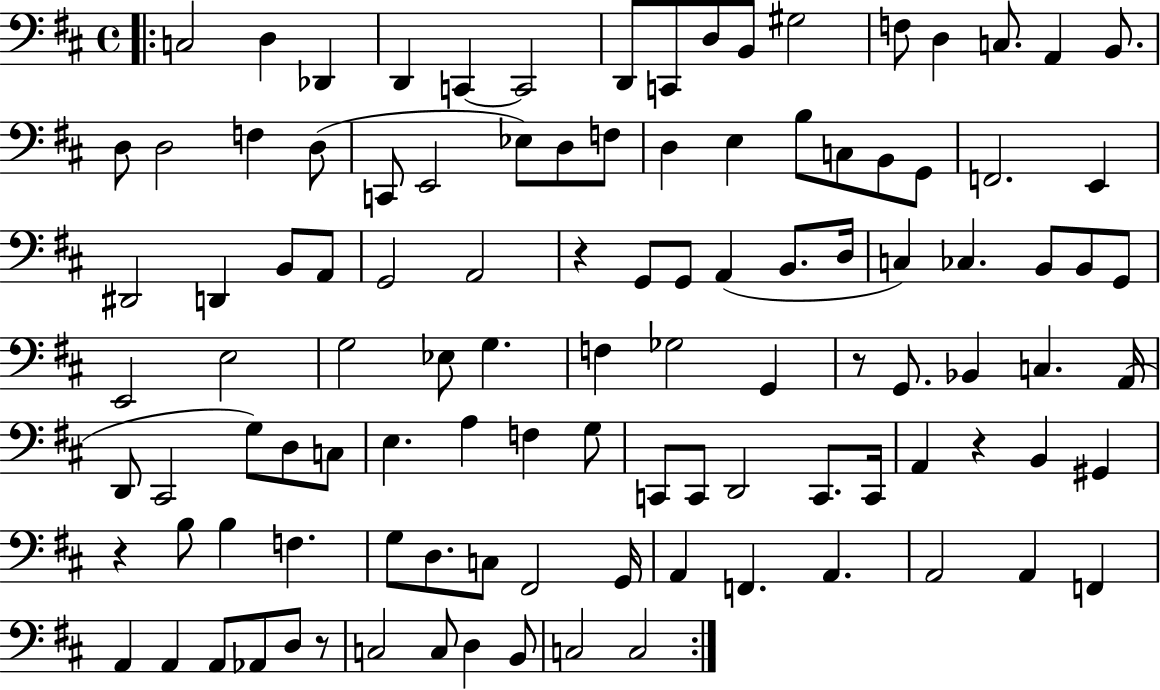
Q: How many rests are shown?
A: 5